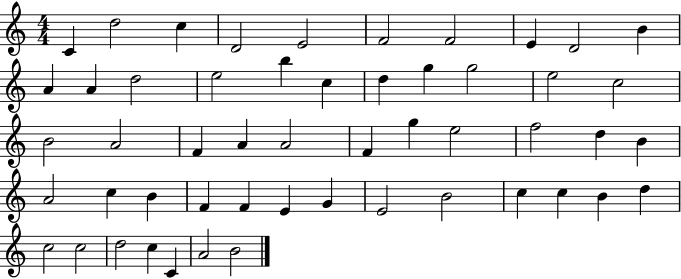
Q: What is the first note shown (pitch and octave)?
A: C4